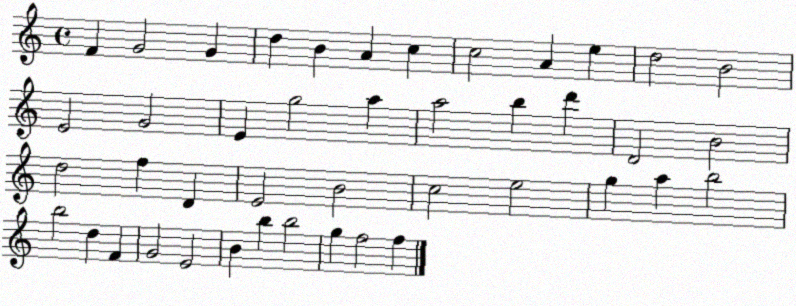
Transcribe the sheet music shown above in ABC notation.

X:1
T:
M:C
L:1/8
K:C
F2 G4 G2 | d2 B2 A2 c2 | c4 A2 e2 | d4 B4 |
E4 G4 | E2 g4 a2 | a4 b2 d'2 | D4 B4 |
d4 f2 D2 | E4 B4 | c4 e4 | g2 a2 b4 |
b4 d2 F2 | G4 E4 | B2 b2 b4 | g2 f4 f2 |]